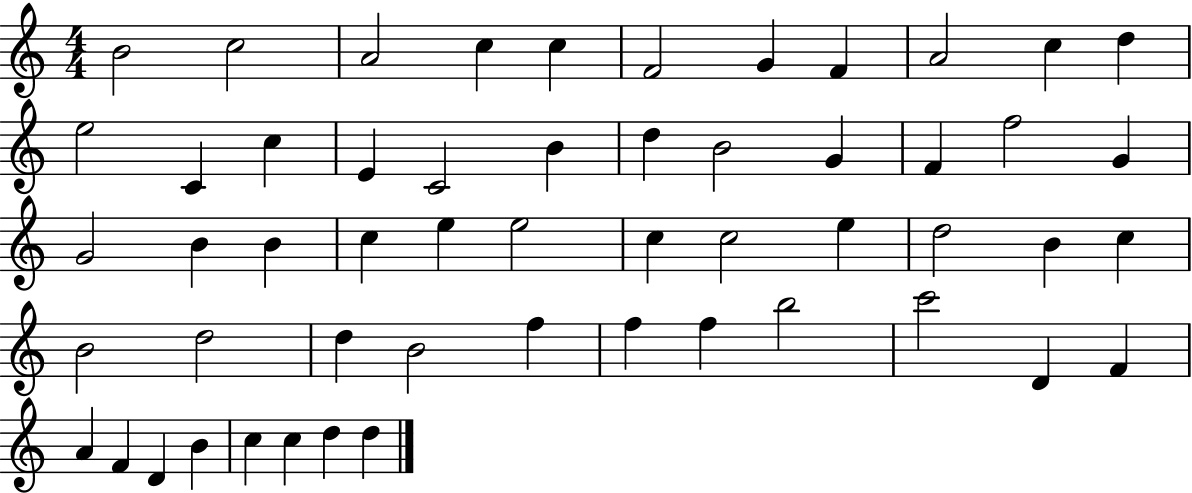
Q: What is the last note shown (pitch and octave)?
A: D5